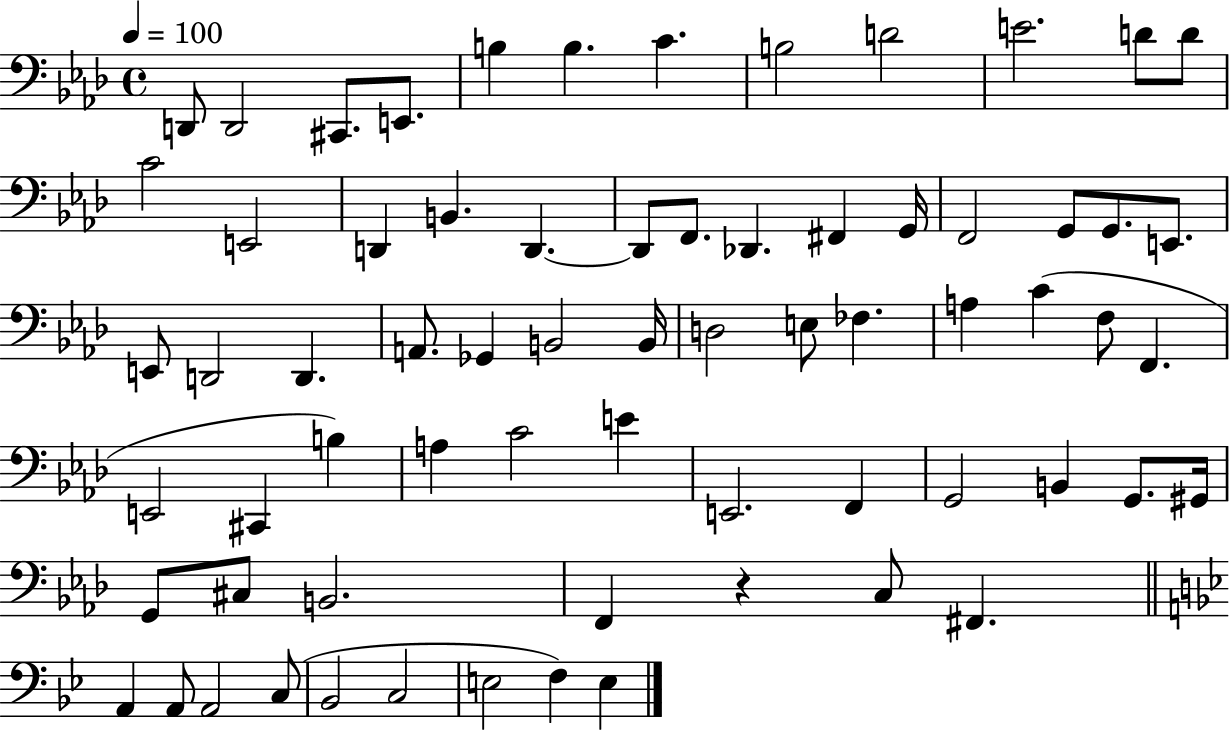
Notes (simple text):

D2/e D2/h C#2/e. E2/e. B3/q B3/q. C4/q. B3/h D4/h E4/h. D4/e D4/e C4/h E2/h D2/q B2/q. D2/q. D2/e F2/e. Db2/q. F#2/q G2/s F2/h G2/e G2/e. E2/e. E2/e D2/h D2/q. A2/e. Gb2/q B2/h B2/s D3/h E3/e Fb3/q. A3/q C4/q F3/e F2/q. E2/h C#2/q B3/q A3/q C4/h E4/q E2/h. F2/q G2/h B2/q G2/e. G#2/s G2/e C#3/e B2/h. F2/q R/q C3/e F#2/q. A2/q A2/e A2/h C3/e Bb2/h C3/h E3/h F3/q E3/q